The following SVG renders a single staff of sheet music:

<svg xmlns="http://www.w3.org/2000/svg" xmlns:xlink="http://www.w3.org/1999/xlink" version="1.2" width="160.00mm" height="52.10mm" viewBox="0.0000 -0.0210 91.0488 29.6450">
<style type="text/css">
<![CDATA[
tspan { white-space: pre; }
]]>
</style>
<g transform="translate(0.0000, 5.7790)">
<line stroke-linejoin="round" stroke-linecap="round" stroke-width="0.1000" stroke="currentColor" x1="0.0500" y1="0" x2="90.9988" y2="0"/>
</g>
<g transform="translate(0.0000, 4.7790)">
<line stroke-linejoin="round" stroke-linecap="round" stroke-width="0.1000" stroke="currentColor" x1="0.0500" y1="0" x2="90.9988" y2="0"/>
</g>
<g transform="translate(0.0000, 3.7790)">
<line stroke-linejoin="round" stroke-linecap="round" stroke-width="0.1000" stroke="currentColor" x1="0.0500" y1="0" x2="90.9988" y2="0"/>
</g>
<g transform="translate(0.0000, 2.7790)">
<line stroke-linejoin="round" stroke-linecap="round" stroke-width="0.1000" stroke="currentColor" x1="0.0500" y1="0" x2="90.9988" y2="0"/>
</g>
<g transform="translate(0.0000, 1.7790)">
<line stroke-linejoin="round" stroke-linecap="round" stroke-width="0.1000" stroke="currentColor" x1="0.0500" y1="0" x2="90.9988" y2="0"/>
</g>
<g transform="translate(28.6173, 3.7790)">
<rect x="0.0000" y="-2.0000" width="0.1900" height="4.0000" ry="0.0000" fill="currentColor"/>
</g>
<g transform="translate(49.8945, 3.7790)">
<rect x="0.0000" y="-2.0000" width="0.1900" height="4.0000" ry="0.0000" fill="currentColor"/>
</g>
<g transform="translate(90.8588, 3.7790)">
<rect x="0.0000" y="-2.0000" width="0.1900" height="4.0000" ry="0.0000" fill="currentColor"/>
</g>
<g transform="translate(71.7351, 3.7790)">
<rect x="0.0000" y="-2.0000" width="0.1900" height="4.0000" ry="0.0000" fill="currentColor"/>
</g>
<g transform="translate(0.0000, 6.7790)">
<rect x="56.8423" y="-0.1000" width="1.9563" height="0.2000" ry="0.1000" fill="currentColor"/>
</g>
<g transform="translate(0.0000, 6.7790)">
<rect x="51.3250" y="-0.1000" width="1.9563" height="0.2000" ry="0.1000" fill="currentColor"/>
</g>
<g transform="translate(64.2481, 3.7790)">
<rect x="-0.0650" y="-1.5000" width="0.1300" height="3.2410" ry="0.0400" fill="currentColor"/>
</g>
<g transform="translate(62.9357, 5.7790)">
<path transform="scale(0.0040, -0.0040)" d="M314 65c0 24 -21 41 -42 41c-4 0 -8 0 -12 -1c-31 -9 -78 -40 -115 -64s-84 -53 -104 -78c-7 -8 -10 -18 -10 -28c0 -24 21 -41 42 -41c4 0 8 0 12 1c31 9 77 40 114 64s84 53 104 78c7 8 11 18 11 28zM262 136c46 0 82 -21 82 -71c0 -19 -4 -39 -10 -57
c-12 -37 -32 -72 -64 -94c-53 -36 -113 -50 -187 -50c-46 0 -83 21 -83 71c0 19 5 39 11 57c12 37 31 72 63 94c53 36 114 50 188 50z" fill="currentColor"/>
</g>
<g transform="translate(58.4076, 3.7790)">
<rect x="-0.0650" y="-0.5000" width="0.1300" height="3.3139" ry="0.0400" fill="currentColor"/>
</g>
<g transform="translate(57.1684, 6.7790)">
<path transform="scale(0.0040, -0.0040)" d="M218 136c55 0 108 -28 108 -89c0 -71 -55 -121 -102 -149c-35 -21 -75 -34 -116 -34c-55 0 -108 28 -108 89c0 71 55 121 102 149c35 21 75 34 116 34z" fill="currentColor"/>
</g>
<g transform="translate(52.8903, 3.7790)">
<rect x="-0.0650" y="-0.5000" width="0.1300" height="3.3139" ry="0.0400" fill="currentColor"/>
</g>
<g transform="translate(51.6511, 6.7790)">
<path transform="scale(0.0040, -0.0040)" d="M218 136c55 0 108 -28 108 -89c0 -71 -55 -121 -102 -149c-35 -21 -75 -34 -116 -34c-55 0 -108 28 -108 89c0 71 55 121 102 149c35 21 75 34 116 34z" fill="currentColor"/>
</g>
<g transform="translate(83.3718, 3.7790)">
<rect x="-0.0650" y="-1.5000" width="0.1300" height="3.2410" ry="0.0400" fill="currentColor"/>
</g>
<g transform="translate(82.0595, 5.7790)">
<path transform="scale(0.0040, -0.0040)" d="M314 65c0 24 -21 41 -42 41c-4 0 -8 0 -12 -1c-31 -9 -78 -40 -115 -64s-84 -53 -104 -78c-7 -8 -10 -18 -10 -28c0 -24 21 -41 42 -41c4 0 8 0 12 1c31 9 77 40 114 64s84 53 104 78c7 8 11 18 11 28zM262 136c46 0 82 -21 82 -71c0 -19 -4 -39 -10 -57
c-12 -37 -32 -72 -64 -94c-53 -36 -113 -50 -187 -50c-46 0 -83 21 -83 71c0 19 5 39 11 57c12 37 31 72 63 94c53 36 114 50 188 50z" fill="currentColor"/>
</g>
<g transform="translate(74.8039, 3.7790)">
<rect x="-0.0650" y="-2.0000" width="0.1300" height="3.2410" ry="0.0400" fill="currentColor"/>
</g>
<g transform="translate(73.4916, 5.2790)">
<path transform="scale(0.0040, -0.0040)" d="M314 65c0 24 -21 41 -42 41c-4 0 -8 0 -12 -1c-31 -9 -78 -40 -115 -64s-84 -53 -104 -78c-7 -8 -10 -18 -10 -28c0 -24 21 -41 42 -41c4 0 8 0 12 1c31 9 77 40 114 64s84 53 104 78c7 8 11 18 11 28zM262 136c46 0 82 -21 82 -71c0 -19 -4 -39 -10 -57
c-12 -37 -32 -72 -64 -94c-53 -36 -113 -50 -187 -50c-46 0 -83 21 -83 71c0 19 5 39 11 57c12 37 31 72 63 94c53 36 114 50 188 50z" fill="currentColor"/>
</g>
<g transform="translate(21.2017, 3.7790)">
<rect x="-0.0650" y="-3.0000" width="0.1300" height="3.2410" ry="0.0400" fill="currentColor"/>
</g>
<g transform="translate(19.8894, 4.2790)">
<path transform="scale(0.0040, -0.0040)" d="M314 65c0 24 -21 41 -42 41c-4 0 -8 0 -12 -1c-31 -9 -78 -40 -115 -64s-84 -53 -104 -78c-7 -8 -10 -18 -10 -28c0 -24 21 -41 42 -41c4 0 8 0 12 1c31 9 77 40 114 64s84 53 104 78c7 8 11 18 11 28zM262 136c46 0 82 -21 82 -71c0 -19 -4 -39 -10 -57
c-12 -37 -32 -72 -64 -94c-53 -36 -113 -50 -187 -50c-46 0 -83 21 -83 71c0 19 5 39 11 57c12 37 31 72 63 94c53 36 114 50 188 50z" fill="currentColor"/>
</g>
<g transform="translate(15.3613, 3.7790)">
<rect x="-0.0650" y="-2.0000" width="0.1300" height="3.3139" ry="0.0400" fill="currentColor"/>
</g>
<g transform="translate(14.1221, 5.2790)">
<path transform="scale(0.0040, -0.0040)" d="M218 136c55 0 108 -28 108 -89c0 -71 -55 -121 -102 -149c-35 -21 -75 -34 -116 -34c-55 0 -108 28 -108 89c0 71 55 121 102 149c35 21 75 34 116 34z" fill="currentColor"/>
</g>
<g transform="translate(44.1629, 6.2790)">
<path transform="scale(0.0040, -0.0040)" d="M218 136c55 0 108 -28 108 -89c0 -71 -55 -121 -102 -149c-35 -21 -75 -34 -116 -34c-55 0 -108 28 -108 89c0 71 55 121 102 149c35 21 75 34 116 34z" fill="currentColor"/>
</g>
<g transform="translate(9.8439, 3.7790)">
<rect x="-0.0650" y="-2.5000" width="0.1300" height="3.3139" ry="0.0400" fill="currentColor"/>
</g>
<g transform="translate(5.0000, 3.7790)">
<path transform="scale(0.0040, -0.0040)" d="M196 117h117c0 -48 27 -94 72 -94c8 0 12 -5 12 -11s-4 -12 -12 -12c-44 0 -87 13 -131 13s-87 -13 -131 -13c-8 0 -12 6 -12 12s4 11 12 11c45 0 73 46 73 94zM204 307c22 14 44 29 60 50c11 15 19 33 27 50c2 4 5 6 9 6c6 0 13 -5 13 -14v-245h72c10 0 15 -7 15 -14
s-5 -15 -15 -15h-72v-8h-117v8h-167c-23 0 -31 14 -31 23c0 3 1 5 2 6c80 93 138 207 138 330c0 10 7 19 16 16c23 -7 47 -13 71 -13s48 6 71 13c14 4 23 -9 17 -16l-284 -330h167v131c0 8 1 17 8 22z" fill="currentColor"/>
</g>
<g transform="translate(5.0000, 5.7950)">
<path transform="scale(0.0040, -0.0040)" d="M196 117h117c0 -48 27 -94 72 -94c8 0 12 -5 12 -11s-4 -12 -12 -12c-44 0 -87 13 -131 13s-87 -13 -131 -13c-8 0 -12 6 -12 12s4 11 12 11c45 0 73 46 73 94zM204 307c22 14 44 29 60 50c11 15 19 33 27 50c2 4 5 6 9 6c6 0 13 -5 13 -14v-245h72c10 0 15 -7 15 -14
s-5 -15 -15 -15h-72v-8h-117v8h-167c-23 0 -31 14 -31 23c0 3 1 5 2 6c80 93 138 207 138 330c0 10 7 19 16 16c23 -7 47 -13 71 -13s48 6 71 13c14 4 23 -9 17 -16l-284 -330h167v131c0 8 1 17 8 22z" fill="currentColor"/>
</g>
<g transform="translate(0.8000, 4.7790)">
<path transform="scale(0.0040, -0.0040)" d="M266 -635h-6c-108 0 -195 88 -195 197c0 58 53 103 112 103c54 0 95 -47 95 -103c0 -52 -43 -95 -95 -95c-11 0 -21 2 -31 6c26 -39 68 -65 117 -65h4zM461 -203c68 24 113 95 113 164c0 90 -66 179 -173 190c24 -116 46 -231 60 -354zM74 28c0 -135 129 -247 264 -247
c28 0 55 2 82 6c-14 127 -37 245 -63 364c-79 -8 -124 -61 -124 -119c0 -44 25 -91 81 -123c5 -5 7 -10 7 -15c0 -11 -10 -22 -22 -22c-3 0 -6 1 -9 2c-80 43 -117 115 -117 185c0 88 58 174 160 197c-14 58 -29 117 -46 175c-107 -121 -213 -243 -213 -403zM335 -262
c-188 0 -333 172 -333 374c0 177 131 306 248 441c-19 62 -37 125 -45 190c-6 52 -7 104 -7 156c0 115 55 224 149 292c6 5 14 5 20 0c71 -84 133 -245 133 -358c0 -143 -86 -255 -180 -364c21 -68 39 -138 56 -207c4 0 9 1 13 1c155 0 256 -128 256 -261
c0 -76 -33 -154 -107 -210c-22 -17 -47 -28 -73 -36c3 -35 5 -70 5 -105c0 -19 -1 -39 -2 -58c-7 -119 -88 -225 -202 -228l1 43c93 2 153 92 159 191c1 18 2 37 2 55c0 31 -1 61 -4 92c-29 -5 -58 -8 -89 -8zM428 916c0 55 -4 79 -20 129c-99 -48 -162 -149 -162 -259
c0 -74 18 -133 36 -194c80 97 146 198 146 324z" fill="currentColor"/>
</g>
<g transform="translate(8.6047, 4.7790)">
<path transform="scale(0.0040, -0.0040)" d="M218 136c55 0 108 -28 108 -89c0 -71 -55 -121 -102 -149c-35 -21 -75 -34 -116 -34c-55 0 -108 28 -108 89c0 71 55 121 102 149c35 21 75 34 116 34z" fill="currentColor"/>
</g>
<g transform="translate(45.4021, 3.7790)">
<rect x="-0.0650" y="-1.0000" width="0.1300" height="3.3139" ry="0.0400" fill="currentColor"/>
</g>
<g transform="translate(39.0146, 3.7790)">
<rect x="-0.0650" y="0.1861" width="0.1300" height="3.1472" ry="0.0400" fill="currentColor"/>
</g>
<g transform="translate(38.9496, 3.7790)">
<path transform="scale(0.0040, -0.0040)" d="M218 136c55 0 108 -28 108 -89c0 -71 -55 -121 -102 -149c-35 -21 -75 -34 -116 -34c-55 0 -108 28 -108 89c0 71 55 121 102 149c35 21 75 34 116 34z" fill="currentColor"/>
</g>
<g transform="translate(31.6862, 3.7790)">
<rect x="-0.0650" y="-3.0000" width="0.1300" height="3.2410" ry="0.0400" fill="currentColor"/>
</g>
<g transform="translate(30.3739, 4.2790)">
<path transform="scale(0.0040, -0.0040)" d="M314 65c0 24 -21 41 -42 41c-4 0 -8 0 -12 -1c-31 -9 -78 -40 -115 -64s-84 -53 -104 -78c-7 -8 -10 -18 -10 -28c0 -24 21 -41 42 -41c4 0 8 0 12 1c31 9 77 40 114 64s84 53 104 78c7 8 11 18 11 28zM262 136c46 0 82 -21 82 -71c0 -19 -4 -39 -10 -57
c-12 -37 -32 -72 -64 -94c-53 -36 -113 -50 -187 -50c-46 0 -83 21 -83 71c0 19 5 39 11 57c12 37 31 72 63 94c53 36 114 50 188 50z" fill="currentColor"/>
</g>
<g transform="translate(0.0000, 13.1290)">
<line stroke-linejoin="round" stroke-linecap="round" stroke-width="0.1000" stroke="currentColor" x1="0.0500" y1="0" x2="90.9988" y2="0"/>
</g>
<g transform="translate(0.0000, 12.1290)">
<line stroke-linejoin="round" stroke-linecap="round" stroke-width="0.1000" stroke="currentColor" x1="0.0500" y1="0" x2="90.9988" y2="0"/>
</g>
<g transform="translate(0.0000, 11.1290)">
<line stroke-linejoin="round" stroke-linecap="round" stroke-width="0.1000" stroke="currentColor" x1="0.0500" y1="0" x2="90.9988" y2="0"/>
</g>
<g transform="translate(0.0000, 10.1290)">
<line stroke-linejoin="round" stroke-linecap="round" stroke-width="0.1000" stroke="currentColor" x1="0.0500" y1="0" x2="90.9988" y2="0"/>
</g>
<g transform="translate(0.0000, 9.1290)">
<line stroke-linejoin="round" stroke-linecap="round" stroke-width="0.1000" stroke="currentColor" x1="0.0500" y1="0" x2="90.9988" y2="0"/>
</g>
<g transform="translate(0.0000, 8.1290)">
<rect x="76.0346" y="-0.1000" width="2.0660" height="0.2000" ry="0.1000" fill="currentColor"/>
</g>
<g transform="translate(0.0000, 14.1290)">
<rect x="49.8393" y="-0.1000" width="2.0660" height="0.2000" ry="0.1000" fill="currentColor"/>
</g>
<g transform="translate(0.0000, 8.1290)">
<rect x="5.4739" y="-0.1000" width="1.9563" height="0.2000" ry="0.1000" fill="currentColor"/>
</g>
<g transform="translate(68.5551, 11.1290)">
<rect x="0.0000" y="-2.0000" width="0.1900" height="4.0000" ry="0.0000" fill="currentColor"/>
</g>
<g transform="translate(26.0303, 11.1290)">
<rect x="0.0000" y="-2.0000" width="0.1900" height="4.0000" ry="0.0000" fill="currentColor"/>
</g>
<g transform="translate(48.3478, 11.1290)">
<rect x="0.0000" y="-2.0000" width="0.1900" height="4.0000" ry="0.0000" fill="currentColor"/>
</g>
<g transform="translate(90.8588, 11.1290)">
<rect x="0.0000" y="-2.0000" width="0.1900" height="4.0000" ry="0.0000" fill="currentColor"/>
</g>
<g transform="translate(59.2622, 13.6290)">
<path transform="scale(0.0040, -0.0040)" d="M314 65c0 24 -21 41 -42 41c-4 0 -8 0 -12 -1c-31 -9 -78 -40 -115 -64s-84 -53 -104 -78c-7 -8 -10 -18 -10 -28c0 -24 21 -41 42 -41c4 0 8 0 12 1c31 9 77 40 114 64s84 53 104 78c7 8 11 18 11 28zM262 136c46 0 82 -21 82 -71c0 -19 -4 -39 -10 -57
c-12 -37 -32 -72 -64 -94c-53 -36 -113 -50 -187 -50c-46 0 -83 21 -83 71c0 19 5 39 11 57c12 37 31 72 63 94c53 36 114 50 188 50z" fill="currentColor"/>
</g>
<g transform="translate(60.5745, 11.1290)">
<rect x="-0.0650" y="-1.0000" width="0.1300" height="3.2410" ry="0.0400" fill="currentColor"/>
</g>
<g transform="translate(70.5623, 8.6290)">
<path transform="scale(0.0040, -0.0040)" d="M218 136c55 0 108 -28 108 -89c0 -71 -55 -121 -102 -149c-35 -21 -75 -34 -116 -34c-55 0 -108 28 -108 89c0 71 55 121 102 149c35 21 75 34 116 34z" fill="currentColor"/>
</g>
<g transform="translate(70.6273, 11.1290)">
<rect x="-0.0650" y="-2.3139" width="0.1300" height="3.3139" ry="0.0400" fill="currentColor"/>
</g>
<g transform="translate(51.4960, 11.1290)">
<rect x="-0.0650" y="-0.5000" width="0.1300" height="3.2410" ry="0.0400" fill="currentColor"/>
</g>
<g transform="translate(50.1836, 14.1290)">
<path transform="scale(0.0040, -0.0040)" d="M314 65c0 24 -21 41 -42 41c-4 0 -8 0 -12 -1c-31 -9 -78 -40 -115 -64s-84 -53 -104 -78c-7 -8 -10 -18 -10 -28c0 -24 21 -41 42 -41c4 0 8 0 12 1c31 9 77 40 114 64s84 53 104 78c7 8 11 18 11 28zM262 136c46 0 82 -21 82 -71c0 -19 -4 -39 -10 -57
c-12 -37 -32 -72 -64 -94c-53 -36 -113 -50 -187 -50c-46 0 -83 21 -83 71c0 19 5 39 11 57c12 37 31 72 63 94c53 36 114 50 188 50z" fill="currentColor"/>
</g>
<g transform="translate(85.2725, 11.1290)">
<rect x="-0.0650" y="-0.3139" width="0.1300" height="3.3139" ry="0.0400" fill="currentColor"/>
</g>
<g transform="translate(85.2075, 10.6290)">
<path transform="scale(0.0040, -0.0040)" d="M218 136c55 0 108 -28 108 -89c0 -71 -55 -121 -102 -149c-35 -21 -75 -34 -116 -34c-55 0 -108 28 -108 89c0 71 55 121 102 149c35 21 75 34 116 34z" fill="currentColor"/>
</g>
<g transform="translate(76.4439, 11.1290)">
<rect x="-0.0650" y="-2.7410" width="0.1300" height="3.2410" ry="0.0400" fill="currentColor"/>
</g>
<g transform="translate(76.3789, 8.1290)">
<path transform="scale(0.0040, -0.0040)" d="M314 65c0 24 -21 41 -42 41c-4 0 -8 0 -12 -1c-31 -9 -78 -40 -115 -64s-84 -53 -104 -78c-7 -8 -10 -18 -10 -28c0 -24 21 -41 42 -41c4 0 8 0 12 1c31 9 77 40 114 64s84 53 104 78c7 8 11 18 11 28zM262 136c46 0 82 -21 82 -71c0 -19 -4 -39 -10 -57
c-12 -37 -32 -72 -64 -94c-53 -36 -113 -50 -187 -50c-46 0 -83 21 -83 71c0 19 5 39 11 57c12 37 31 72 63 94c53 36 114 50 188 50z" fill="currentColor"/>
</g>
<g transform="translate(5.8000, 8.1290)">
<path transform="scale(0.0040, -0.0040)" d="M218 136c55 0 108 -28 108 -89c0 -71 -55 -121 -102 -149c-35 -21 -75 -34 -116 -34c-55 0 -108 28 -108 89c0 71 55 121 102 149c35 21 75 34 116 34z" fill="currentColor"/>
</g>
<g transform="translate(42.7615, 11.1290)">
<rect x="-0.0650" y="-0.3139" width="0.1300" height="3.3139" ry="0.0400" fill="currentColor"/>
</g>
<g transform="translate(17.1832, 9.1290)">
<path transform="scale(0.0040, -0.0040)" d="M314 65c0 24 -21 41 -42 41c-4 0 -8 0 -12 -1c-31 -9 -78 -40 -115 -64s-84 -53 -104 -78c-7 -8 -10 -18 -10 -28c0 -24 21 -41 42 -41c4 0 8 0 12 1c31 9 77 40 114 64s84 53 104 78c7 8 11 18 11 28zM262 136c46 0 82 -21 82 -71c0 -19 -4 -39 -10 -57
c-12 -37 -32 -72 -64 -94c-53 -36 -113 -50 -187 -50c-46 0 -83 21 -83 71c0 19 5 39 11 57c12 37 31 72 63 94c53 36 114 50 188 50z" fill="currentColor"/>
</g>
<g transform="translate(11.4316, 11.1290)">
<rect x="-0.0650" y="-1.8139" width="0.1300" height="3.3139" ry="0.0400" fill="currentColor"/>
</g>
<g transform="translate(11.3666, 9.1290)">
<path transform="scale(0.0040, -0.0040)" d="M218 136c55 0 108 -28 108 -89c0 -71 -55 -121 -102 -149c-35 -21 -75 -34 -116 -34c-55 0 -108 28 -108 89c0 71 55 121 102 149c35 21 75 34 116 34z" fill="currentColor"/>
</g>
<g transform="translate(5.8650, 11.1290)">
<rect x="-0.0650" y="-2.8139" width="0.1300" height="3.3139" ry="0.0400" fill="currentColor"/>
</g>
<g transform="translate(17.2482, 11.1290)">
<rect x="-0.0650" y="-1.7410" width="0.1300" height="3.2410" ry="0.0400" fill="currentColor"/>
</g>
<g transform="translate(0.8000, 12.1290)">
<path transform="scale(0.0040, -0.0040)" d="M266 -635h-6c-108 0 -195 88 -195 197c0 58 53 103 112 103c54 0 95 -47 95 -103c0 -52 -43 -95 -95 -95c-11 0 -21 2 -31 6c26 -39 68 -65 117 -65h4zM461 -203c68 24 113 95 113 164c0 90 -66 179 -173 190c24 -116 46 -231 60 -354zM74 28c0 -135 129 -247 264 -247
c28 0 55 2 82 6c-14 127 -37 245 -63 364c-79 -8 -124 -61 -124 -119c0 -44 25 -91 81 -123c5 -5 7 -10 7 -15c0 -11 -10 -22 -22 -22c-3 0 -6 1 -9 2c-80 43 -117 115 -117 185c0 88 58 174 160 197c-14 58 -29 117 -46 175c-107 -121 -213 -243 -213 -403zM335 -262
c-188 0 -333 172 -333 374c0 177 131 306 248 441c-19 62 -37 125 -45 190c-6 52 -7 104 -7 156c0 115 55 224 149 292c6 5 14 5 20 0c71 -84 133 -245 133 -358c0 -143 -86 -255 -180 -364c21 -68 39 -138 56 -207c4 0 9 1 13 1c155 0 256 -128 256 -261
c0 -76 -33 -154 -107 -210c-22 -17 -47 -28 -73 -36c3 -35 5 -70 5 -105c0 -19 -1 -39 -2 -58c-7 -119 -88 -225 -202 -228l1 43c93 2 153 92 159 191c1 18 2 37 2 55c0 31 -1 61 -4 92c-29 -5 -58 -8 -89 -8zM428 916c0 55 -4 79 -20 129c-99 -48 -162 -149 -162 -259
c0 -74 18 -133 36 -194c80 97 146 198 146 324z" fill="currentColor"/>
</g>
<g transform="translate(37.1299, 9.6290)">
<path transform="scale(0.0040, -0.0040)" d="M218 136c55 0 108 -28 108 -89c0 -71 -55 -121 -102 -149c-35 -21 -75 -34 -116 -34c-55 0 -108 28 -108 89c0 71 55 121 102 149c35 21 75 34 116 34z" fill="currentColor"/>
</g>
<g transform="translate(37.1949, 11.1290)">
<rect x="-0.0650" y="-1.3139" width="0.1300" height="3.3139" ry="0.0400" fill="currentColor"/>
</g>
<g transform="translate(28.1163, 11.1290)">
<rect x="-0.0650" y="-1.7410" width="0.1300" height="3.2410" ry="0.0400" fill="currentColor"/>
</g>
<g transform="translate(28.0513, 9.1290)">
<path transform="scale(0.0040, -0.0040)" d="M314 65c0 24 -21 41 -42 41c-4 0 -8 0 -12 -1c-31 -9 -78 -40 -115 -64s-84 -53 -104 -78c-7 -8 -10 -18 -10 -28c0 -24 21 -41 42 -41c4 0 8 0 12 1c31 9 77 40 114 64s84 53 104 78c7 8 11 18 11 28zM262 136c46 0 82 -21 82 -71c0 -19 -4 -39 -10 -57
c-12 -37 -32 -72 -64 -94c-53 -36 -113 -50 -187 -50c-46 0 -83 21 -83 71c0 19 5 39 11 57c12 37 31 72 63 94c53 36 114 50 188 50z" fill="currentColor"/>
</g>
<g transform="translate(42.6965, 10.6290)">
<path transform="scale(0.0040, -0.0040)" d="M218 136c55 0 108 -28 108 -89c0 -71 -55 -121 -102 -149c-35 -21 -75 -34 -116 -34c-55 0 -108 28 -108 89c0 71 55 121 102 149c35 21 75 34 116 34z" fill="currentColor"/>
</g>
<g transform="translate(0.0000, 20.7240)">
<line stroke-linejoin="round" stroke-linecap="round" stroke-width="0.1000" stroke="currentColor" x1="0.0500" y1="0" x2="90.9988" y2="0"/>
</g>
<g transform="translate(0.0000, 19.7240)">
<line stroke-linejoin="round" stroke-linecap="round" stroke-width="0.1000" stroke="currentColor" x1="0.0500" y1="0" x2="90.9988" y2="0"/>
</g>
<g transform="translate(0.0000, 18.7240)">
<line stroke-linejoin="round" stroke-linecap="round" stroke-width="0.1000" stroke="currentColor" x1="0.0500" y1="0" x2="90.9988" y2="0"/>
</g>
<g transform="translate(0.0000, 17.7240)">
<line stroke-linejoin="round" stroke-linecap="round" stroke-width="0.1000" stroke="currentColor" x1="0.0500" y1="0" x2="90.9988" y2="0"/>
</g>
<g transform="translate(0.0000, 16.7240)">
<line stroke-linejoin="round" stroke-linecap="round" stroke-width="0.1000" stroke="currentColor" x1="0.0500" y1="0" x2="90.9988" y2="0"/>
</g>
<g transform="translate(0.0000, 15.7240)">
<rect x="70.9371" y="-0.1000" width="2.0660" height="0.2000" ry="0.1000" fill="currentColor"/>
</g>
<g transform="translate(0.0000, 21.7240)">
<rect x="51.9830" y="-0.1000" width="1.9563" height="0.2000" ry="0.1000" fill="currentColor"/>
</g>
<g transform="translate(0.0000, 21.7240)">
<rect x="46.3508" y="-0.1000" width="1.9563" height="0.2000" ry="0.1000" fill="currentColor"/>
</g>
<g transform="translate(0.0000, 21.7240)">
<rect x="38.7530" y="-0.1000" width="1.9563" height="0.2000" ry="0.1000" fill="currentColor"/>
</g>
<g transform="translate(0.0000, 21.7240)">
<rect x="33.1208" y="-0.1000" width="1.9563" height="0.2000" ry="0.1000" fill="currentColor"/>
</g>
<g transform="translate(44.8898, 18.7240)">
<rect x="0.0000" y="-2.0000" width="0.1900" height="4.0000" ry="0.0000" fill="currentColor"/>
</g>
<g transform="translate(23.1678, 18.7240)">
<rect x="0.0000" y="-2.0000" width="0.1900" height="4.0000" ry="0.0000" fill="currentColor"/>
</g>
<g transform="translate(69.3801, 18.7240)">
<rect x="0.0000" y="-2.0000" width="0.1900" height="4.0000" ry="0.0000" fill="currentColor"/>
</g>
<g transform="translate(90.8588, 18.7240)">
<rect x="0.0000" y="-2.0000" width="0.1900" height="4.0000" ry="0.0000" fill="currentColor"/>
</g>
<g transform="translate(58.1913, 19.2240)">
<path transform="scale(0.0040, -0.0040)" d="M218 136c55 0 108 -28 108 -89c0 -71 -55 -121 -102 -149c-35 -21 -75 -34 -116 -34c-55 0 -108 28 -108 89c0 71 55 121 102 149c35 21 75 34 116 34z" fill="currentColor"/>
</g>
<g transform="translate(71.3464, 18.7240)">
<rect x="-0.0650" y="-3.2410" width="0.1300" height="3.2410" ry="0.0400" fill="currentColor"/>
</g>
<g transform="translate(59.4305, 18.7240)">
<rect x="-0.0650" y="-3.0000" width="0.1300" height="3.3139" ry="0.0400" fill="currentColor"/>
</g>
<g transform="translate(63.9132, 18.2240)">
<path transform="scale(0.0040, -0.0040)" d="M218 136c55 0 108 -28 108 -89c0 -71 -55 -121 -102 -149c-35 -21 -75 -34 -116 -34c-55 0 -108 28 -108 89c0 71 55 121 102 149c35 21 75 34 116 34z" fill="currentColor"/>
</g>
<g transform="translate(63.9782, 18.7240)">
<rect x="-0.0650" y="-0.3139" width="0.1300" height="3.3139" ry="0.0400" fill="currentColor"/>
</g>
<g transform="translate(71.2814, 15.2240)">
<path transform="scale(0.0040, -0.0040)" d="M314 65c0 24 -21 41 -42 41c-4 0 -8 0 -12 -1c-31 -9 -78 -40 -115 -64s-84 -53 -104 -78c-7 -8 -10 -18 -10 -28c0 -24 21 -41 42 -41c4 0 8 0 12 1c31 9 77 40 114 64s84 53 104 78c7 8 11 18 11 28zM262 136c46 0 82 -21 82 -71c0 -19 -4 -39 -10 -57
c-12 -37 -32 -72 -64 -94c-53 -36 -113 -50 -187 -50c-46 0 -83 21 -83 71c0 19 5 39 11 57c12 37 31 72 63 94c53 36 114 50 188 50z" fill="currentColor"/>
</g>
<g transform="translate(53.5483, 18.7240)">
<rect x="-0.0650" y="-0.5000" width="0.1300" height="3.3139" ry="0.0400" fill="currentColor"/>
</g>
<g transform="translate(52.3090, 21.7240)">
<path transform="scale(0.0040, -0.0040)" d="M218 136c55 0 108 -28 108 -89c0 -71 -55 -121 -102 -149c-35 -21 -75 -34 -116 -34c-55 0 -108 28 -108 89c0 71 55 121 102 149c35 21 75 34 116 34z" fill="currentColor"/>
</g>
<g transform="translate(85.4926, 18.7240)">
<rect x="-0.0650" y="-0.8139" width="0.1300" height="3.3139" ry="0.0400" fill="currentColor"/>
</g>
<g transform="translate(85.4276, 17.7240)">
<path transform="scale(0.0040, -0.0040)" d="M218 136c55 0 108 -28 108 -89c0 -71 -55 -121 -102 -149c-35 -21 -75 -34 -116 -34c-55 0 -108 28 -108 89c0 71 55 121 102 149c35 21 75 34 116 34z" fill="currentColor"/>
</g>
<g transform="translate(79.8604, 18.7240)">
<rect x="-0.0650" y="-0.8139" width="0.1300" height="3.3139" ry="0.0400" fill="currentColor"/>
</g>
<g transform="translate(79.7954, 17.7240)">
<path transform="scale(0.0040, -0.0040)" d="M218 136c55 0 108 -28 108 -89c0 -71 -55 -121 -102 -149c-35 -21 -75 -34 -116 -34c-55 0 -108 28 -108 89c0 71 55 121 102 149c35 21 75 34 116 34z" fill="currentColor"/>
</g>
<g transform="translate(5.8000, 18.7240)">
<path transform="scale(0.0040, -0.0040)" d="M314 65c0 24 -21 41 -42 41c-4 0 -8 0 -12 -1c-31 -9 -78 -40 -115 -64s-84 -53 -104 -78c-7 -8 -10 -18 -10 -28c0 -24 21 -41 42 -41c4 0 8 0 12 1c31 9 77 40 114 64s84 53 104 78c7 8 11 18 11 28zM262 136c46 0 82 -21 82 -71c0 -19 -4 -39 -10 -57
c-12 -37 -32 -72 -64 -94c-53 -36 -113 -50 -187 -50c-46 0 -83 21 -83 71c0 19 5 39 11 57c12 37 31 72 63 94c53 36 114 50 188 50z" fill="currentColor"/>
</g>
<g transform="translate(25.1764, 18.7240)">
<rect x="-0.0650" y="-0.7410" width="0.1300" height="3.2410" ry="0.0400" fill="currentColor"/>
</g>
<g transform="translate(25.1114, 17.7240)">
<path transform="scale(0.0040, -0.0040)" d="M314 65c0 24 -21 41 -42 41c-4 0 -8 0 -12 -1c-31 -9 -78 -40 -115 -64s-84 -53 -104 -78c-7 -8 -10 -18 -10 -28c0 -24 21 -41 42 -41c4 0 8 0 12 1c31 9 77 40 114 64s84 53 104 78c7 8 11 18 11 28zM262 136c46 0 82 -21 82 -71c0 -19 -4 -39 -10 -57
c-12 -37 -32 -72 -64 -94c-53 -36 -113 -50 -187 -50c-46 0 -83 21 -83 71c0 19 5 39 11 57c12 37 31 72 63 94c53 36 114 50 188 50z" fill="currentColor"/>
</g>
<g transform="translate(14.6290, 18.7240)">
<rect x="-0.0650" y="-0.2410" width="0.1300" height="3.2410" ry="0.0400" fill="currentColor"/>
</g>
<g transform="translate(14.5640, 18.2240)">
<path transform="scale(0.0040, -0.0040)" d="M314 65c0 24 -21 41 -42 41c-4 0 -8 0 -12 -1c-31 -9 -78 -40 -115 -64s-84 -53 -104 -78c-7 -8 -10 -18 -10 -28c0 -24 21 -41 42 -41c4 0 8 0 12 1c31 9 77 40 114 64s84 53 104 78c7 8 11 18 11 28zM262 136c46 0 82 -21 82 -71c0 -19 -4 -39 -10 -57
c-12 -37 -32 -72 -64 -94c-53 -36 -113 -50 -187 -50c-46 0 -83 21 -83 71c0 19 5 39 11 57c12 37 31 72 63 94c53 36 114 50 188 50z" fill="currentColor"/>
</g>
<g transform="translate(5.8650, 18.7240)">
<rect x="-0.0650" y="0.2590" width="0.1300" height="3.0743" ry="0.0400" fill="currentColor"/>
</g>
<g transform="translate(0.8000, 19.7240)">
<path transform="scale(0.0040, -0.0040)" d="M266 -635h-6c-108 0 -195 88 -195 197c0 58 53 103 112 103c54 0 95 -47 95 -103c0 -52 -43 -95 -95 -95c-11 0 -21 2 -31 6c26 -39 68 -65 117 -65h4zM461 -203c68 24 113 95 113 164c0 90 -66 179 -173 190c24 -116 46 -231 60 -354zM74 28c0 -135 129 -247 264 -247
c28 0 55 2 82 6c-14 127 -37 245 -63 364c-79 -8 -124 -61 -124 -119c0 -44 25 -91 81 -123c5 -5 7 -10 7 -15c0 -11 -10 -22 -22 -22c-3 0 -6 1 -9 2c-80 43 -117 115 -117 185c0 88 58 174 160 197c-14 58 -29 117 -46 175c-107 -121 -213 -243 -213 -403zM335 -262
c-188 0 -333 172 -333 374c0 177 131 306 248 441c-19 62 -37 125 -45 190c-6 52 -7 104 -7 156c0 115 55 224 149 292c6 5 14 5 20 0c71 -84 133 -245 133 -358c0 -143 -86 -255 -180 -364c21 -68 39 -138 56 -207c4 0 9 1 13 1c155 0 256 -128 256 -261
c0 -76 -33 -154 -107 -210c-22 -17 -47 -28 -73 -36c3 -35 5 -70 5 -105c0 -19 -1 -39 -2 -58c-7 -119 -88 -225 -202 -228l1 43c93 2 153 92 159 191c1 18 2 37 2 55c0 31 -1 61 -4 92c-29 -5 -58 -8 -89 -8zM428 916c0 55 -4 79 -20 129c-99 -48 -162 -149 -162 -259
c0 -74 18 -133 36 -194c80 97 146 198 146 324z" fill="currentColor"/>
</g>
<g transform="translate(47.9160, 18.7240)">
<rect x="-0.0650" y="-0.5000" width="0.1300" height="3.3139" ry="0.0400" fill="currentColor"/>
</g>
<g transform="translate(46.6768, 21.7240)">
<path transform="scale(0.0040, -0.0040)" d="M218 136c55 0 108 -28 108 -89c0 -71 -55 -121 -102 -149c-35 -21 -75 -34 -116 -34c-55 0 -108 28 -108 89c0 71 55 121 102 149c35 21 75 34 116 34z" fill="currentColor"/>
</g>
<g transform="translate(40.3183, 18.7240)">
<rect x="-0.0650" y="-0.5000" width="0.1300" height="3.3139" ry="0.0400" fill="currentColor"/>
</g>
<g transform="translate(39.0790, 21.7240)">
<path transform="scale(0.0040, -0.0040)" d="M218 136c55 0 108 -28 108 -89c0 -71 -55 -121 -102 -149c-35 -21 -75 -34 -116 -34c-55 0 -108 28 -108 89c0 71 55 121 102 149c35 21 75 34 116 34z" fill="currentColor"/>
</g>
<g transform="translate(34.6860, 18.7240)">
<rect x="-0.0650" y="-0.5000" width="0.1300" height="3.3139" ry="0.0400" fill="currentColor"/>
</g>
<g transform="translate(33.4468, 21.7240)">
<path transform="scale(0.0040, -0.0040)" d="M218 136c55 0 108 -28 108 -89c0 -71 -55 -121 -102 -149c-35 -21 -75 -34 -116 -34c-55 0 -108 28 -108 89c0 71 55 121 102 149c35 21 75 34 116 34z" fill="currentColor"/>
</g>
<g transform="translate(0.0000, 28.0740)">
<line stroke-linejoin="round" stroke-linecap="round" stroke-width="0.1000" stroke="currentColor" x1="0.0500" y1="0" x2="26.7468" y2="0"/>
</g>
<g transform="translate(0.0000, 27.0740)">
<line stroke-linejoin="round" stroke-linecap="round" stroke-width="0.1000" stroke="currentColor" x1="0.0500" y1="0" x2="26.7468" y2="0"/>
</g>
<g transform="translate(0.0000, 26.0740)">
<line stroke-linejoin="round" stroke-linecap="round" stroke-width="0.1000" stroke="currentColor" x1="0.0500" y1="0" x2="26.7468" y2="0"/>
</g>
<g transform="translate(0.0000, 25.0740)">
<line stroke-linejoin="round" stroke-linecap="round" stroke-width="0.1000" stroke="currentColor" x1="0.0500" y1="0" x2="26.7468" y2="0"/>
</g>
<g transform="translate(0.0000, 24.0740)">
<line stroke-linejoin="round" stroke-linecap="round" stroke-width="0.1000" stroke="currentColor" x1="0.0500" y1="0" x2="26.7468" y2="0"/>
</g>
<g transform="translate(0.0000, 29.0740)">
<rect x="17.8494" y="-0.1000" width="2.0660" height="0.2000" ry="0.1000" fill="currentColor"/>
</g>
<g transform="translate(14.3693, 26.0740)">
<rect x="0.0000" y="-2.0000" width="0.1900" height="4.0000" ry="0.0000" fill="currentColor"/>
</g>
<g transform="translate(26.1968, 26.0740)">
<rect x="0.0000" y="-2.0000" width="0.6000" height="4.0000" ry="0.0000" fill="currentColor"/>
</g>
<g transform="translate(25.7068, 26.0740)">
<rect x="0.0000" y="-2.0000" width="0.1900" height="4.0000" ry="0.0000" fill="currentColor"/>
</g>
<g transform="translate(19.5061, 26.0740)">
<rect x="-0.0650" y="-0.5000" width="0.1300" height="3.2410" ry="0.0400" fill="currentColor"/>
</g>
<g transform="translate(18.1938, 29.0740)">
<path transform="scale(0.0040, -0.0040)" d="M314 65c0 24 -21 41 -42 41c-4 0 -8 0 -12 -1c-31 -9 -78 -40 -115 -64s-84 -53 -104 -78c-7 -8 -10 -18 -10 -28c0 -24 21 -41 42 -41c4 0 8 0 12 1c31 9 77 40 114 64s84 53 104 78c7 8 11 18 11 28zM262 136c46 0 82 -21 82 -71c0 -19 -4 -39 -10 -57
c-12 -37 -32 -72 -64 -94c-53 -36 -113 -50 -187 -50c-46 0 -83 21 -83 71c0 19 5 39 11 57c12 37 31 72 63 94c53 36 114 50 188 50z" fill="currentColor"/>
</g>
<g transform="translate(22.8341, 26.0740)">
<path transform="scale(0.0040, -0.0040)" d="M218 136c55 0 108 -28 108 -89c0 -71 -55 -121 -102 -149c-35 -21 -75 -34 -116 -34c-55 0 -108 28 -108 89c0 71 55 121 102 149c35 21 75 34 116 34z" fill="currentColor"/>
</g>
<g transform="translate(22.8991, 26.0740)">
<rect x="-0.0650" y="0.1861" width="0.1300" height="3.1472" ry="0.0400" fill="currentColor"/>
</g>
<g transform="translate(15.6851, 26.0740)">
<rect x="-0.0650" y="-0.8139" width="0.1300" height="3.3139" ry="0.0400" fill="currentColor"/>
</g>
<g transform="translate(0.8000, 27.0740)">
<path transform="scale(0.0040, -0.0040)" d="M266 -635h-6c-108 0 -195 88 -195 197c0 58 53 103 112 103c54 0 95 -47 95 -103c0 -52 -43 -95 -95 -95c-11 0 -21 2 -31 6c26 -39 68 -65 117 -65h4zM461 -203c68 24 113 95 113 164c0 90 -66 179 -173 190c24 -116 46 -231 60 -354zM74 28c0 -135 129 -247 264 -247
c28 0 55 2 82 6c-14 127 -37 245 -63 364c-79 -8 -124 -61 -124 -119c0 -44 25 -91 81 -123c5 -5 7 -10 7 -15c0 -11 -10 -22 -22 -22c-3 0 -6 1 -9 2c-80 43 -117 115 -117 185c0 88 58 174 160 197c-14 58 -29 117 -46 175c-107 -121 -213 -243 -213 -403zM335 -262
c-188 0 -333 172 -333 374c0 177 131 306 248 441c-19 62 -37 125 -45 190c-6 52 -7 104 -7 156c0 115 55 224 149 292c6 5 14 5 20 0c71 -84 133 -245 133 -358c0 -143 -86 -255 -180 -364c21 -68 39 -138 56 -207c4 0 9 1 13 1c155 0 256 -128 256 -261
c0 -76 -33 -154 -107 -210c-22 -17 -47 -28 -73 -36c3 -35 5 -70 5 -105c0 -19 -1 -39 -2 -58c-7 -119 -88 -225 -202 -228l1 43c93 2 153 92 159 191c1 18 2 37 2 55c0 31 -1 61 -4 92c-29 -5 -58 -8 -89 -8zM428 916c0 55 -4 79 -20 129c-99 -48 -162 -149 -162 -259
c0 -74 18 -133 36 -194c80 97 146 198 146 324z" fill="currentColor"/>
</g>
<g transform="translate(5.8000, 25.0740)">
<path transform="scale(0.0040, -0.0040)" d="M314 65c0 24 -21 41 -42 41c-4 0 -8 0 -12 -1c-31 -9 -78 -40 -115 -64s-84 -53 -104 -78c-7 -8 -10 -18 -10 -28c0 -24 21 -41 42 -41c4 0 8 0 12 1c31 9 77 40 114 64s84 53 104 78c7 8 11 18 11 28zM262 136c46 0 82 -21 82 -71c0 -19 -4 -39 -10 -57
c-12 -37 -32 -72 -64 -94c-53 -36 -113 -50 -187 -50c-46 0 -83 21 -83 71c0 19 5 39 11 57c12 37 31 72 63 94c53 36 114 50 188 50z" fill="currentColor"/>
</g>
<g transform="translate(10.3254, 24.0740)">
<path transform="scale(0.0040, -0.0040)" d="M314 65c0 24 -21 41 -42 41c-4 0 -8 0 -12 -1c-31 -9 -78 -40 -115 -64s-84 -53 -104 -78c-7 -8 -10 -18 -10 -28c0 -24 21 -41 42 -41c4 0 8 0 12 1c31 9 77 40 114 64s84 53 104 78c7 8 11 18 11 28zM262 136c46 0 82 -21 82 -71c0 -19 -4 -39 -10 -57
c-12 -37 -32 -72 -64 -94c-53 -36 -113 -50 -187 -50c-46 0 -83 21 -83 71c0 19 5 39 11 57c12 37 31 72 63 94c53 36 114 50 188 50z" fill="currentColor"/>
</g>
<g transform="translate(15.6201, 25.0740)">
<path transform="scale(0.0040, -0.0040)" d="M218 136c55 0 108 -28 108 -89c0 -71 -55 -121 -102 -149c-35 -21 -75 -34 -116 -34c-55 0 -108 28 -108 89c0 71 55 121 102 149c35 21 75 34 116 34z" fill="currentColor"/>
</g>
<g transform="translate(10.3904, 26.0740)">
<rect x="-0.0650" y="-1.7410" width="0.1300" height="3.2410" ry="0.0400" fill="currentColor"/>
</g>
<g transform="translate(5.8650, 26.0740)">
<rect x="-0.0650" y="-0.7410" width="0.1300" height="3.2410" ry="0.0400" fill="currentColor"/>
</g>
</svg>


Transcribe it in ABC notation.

X:1
T:
M:4/4
L:1/8
K:C
G2 F2 A4 | A4 B2 D2 | C2 C2 E4 | F4 E4 |
a2 f2 f4 | f4 e2 c2 | C4 D4 | g2 a4 c2 |
B4 c4 | d4 C2 C2 | C2 C2 A2 c2 | b4 d2 d2 |
d4 f4 | d2 C4 B2 |]